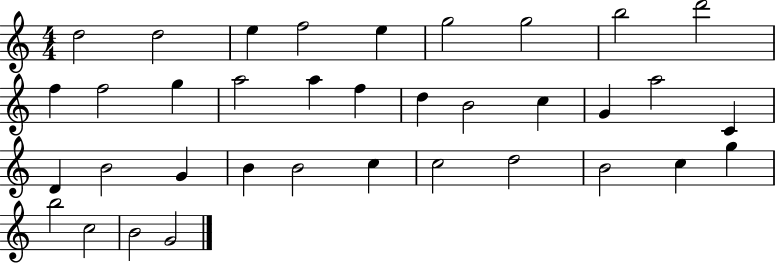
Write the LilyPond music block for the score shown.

{
  \clef treble
  \numericTimeSignature
  \time 4/4
  \key c \major
  d''2 d''2 | e''4 f''2 e''4 | g''2 g''2 | b''2 d'''2 | \break f''4 f''2 g''4 | a''2 a''4 f''4 | d''4 b'2 c''4 | g'4 a''2 c'4 | \break d'4 b'2 g'4 | b'4 b'2 c''4 | c''2 d''2 | b'2 c''4 g''4 | \break b''2 c''2 | b'2 g'2 | \bar "|."
}